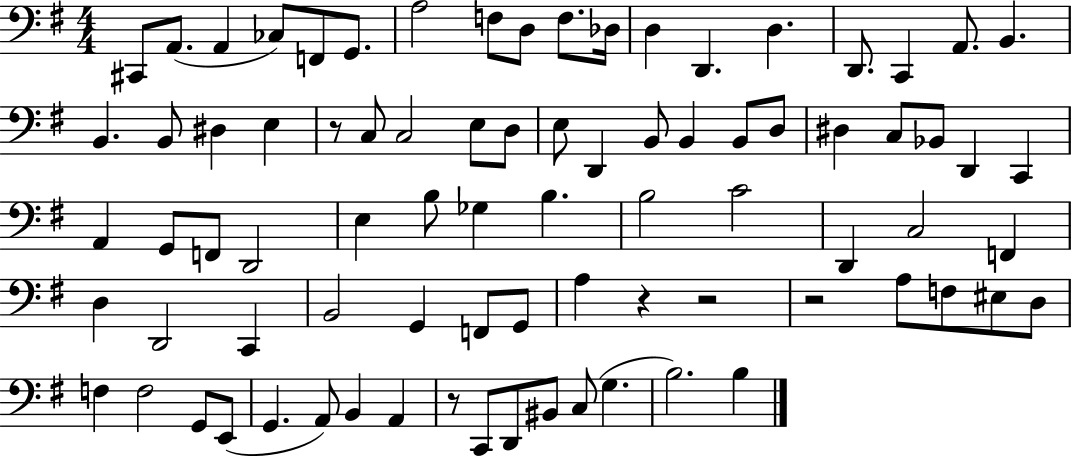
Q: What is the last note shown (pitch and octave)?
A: B3